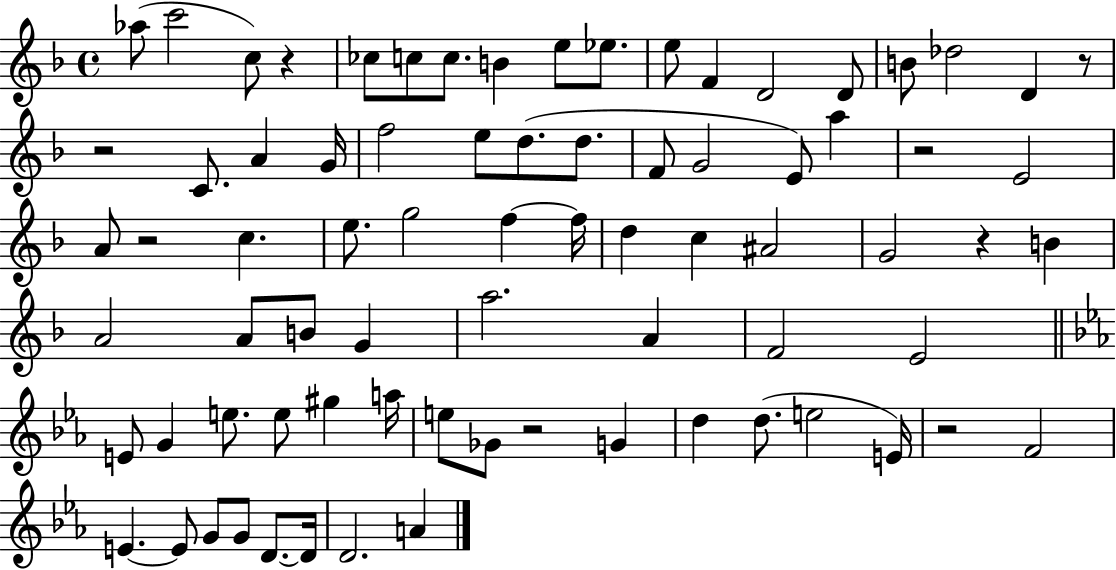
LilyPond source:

{
  \clef treble
  \time 4/4
  \defaultTimeSignature
  \key f \major
  aes''8( c'''2 c''8) r4 | ces''8 c''8 c''8. b'4 e''8 ees''8. | e''8 f'4 d'2 d'8 | b'8 des''2 d'4 r8 | \break r2 c'8. a'4 g'16 | f''2 e''8 d''8.( d''8. | f'8 g'2 e'8) a''4 | r2 e'2 | \break a'8 r2 c''4. | e''8. g''2 f''4~ f''16 | d''4 c''4 ais'2 | g'2 r4 b'4 | \break a'2 a'8 b'8 g'4 | a''2. a'4 | f'2 e'2 | \bar "||" \break \key ees \major e'8 g'4 e''8. e''8 gis''4 a''16 | e''8 ges'8 r2 g'4 | d''4 d''8.( e''2 e'16) | r2 f'2 | \break e'4.~ e'8 g'8 g'8 d'8.~ d'16 | d'2. a'4 | \bar "|."
}